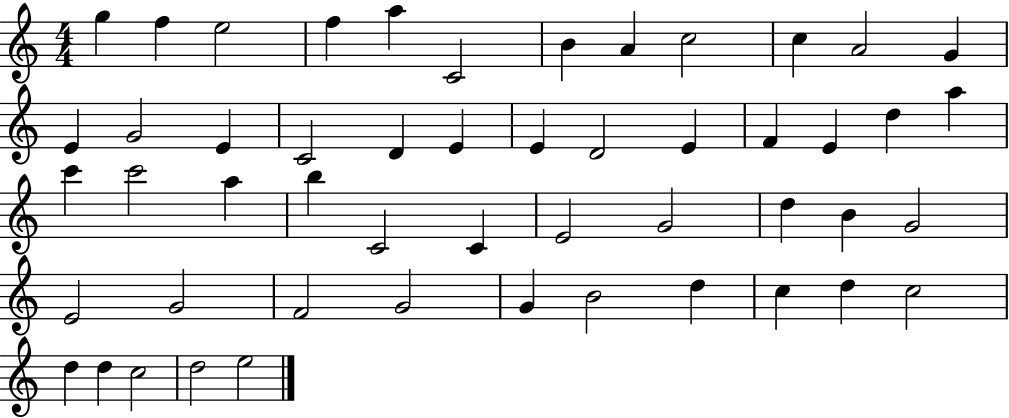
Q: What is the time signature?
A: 4/4